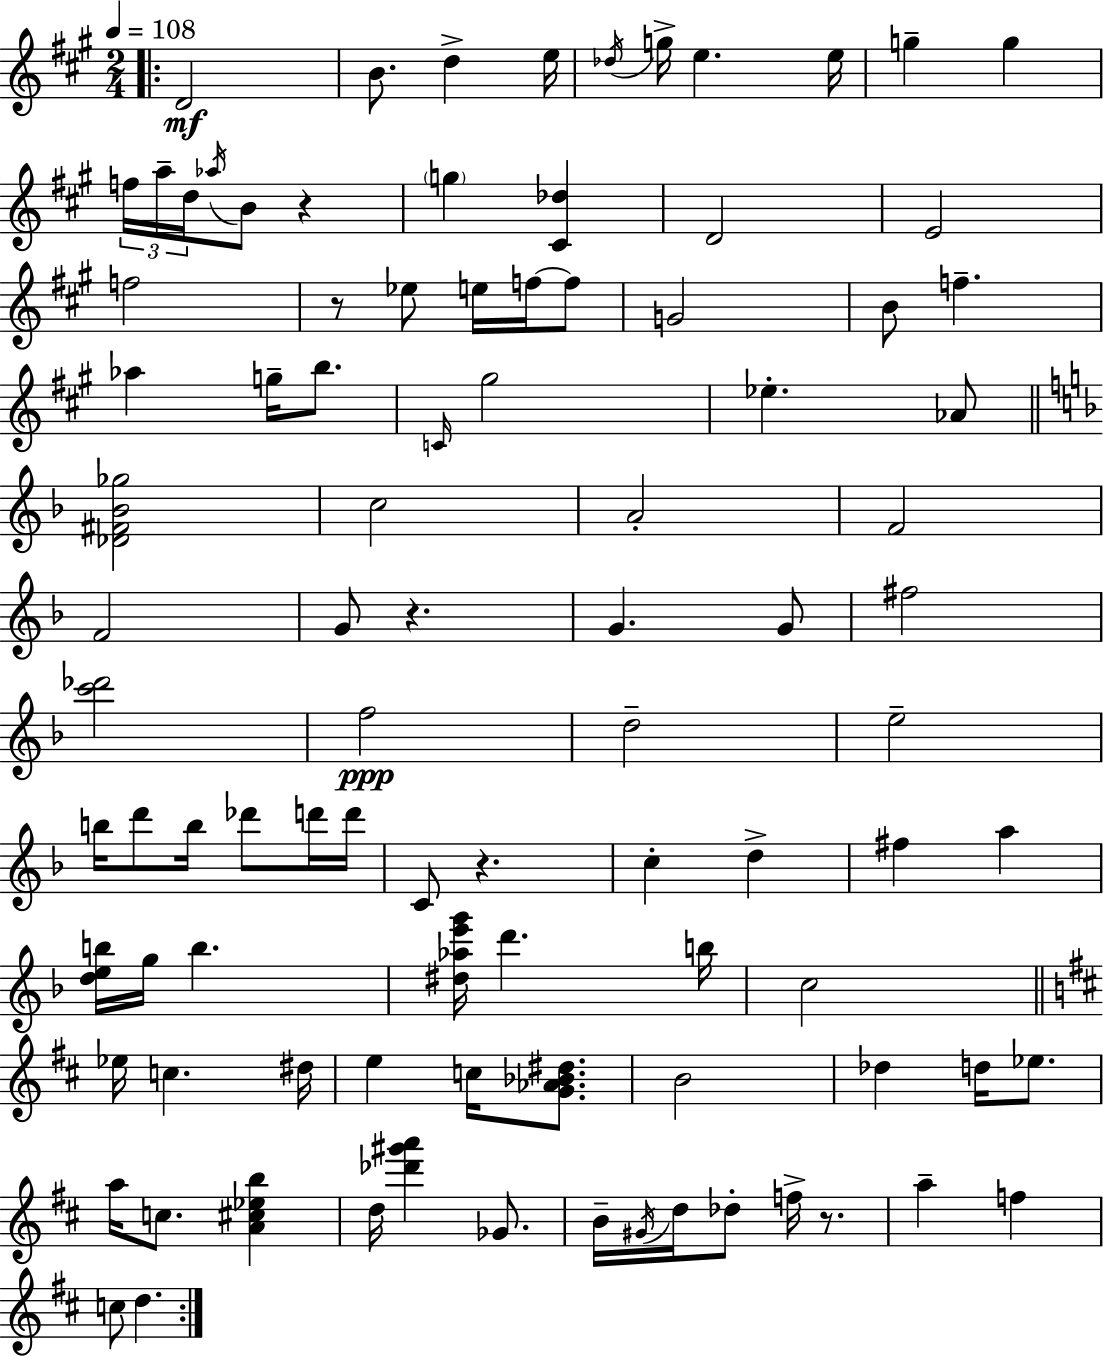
D4/h B4/e. D5/q E5/s {Db5/s} G5/s E5/q. E5/s G5/q G5/q 3(F5/s A5/s D5/s) {Ab5/s} B4/e R/q G5/q [C#4,Db5]/q D4/h E4/h F5/h R/e Eb5/e E5/s F5/s F5/e G4/h B4/e F5/q. Ab5/q G5/s B5/e. {C4/s} G#5/h Eb5/q. Ab4/e [Db4,F#4,Bb4,Gb5]/h C5/h A4/h F4/h F4/h G4/e R/q. G4/q. G4/e F#5/h [C6,Db6]/h F5/h D5/h E5/h B5/s D6/e B5/s Db6/e D6/s D6/s C4/e R/q. C5/q D5/q F#5/q A5/q [D5,E5,B5]/s G5/s B5/q. [D#5,Ab5,E6,G6]/s D6/q. B5/s C5/h Eb5/s C5/q. D#5/s E5/q C5/s [G4,Ab4,Bb4,D#5]/e. B4/h Db5/q D5/s Eb5/e. A5/s C5/e. [A4,C#5,Eb5,B5]/q D5/s [Db6,G#6,A6]/q Gb4/e. B4/s {G#4/s} D5/s Db5/e F5/s R/e. A5/q F5/q C5/e D5/q.